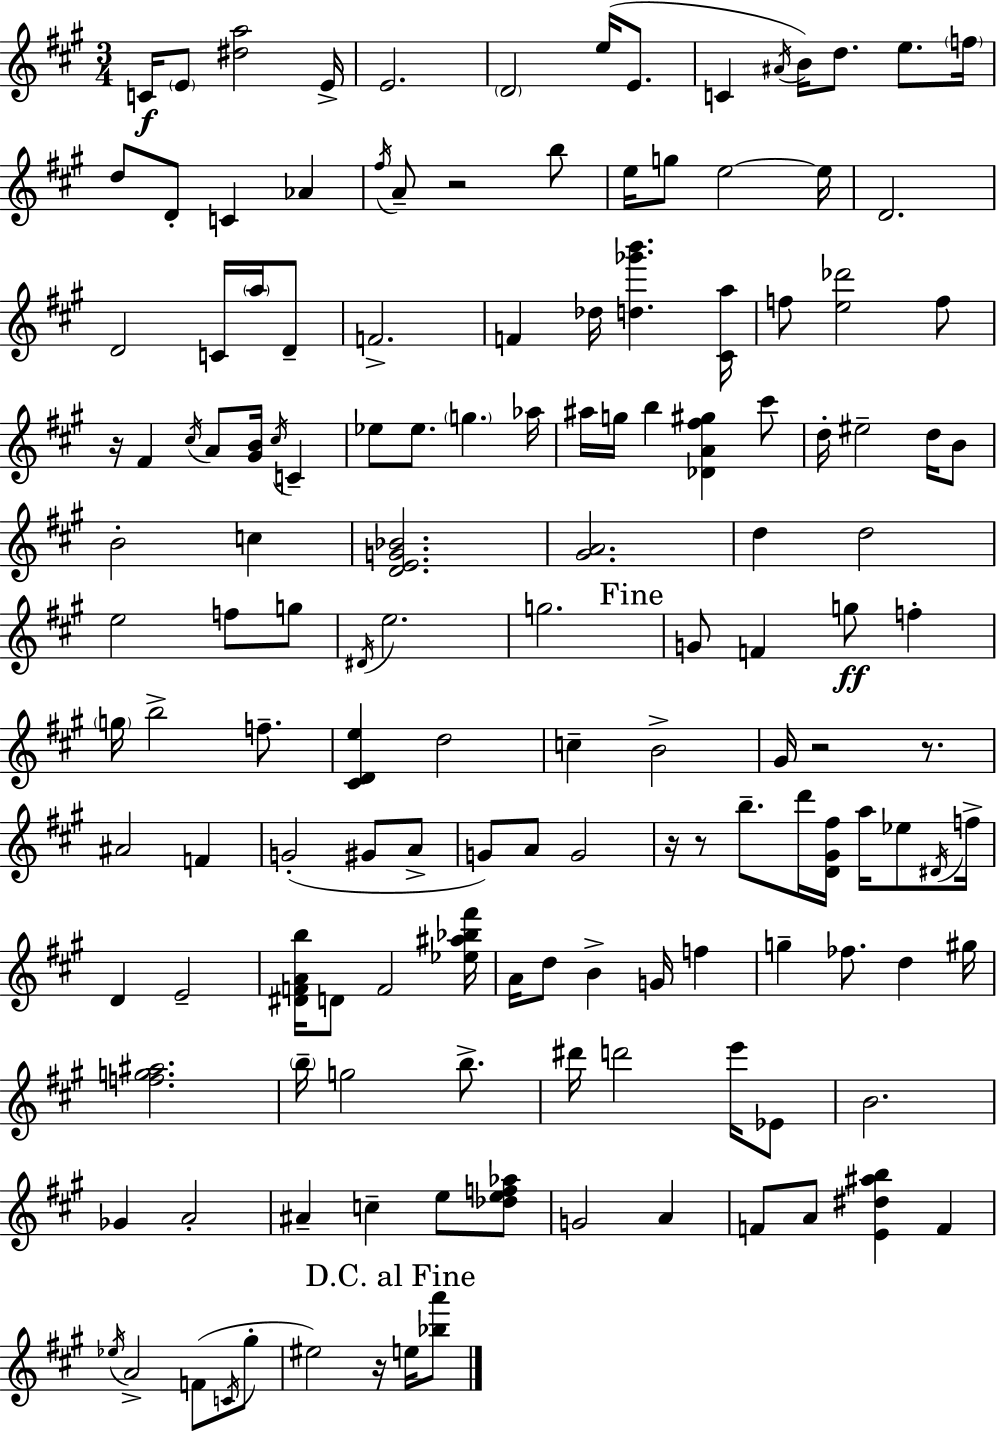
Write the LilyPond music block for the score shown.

{
  \clef treble
  \numericTimeSignature
  \time 3/4
  \key a \major
  c'16\f \parenthesize e'8 <dis'' a''>2 e'16-> | e'2. | \parenthesize d'2 e''16( e'8. | c'4 \acciaccatura { ais'16 }) b'16 d''8. e''8. \parenthesize f''16 | \break d''8 d'8-. c'4 aes'4 | \acciaccatura { fis''16 } a'8-- r2 b''8 | e''16 g''8 e''2~ e''16 | d'2. | \break d'2 c'16 \parenthesize a''16 d'8-- | f'2.-> | f'4 des''16 <d'' ges''' b'''>4. <cis' a''>16 | f''8 <e'' des'''>2 f''8 | \break r16 fis'4 \acciaccatura { cis''16 } a'8 <gis' b'>16 \acciaccatura { cis''16 } c'4-- | ees''8 ees''8. \parenthesize g''4. aes''16 | ais''16 g''16 b''4 <des' a' fis'' gis''>4 cis'''8 | d''16-. eis''2-- d''16 b'8 | \break b'2-. c''4 | <d' e' g' bes'>2. | <gis' a'>2. | d''4 d''2 | \break e''2 f''8 g''8 | \acciaccatura { dis'16 } e''2. | g''2. | \once \override Score.RehearsalMark.break-visibility = #begin-of-line-invisible \once \override Score.RehearsalMark.self-alignment-X = #RIGHT \mark "Fine" g'8 f'4 g''8\ff f''4-. | \break \parenthesize g''16 b''2-> f''8.-- | <cis' d' e''>4 d''2 | c''4-- b'2-> | gis'16 r2 r8. | \break ais'2 f'4 | g'2-.( gis'8 a'8-> | g'8) a'8 g'2 | r16 r8 b''8.-- d'''16 <d' gis' fis''>16 a''16 ees''8 \acciaccatura { dis'16 } f''16-> | \break d'4 e'2-- | <dis' f' a' b''>16 d'8 f'2 <ees'' ais'' bes'' fis'''>16 | a'16 d''8 b'4-> g'16 f''4 | g''4-- fes''8. d''4 gis''16 | \break <f'' g'' ais''>2. | \parenthesize b''16-- g''2 b''8.-> | dis'''16 d'''2 e'''16 ees'8 | b'2. | \break ges'4 a'2-. | ais'4-- c''4-- e''8 <des'' e'' f'' aes''>8 | g'2 a'4 | f'8 a'8 <e' dis'' ais'' b''>4 f'4 | \break \acciaccatura { ees''16 } a'2-> f'8( \acciaccatura { c'16 } gis''8-. | eis''2) r16 e''16 <bes'' a'''>8 | \once \override Score.RehearsalMark.break-visibility = #begin-of-line-invisible \once \override Score.RehearsalMark.self-alignment-X = #RIGHT \mark "D.C. al Fine" \bar "|."
}